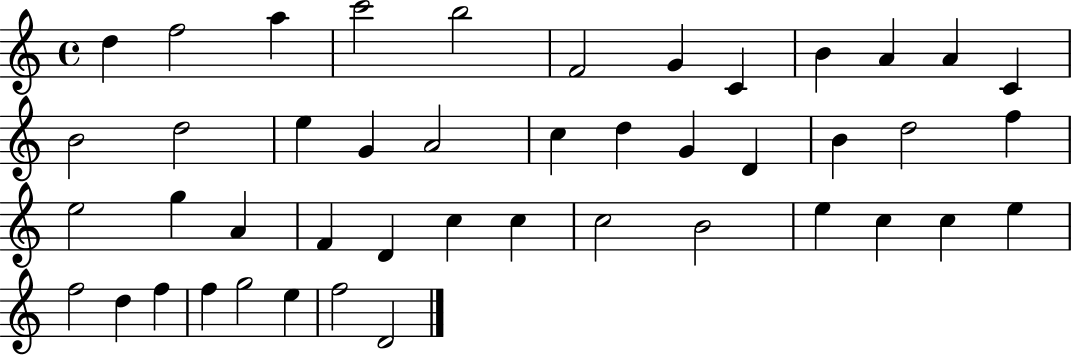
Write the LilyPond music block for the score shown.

{
  \clef treble
  \time 4/4
  \defaultTimeSignature
  \key c \major
  d''4 f''2 a''4 | c'''2 b''2 | f'2 g'4 c'4 | b'4 a'4 a'4 c'4 | \break b'2 d''2 | e''4 g'4 a'2 | c''4 d''4 g'4 d'4 | b'4 d''2 f''4 | \break e''2 g''4 a'4 | f'4 d'4 c''4 c''4 | c''2 b'2 | e''4 c''4 c''4 e''4 | \break f''2 d''4 f''4 | f''4 g''2 e''4 | f''2 d'2 | \bar "|."
}